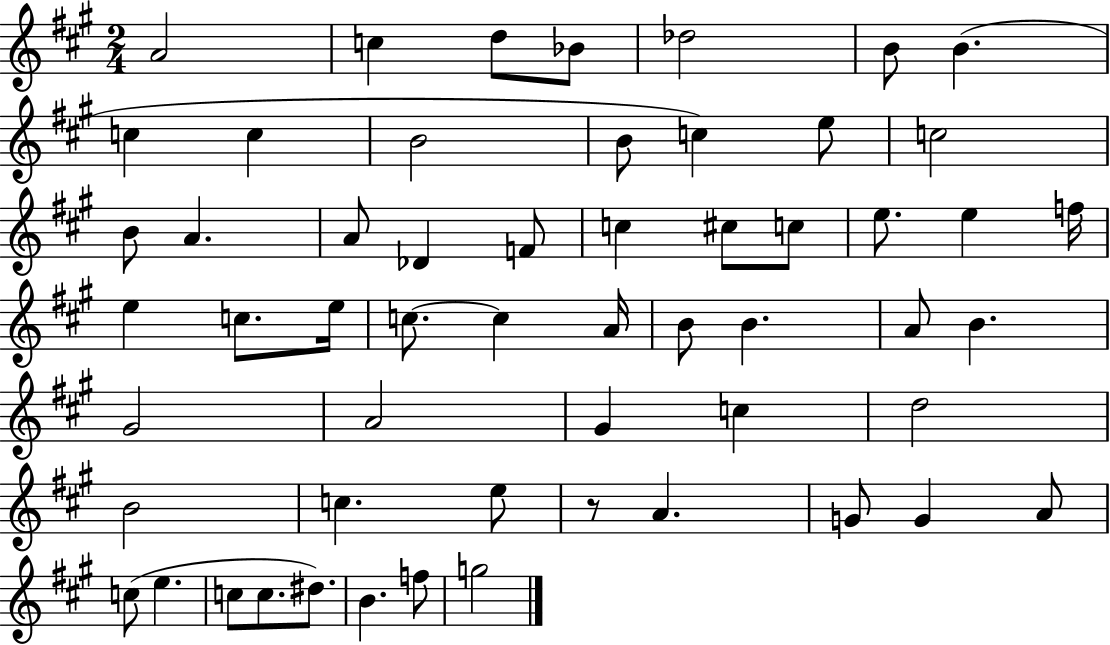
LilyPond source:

{
  \clef treble
  \numericTimeSignature
  \time 2/4
  \key a \major
  a'2 | c''4 d''8 bes'8 | des''2 | b'8 b'4.( | \break c''4 c''4 | b'2 | b'8 c''4) e''8 | c''2 | \break b'8 a'4. | a'8 des'4 f'8 | c''4 cis''8 c''8 | e''8. e''4 f''16 | \break e''4 c''8. e''16 | c''8.~ c''4 a'16 | b'8 b'4. | a'8 b'4. | \break gis'2 | a'2 | gis'4 c''4 | d''2 | \break b'2 | c''4. e''8 | r8 a'4. | g'8 g'4 a'8 | \break c''8( e''4. | c''8 c''8. dis''8.) | b'4. f''8 | g''2 | \break \bar "|."
}